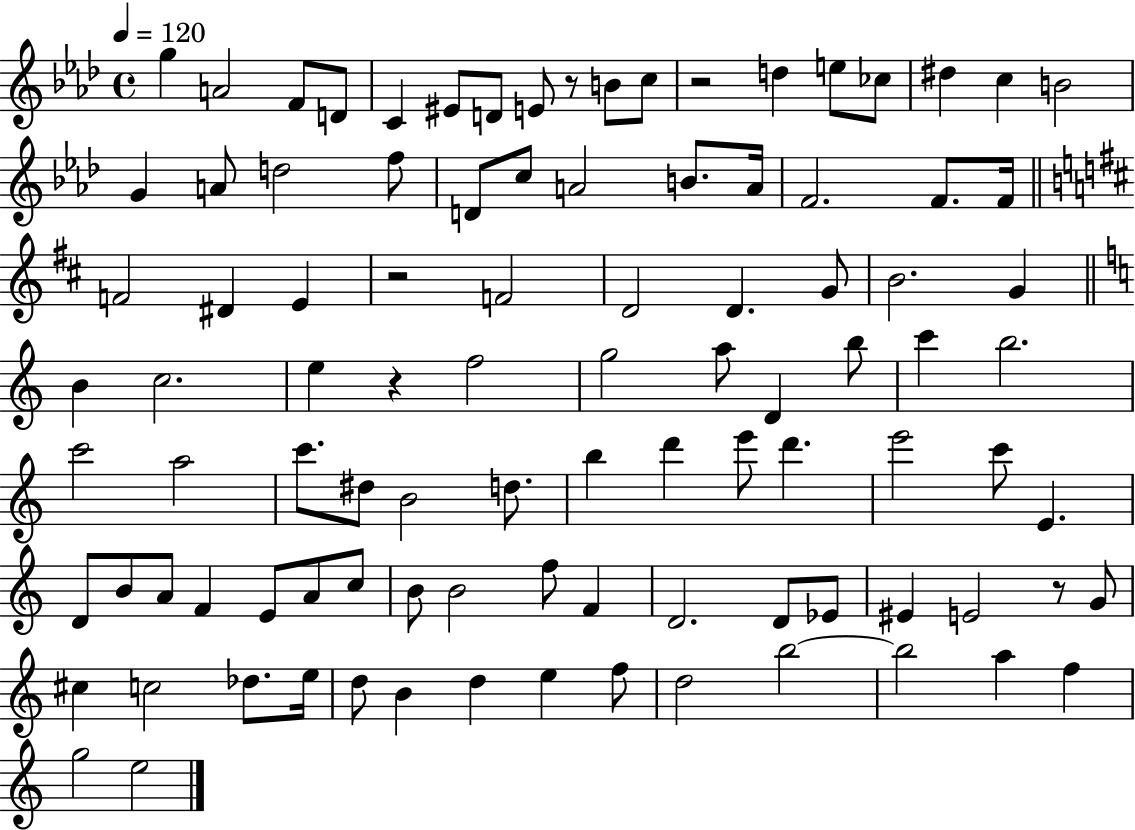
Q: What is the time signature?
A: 4/4